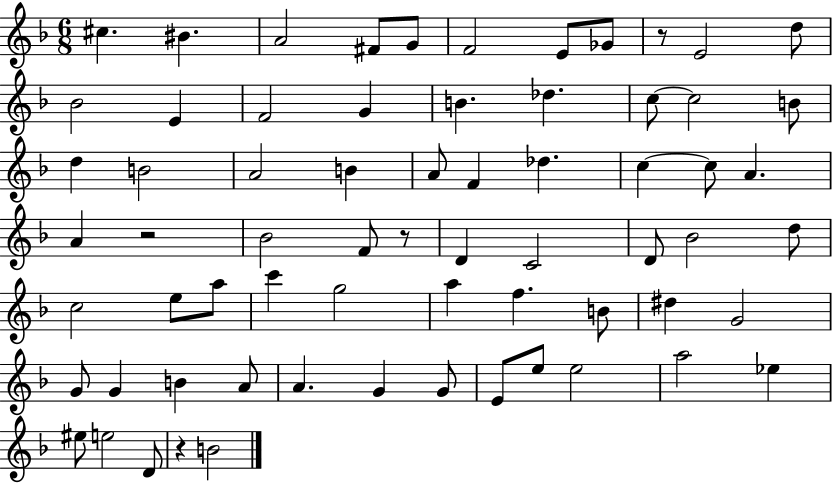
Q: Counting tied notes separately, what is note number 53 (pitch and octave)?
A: G4